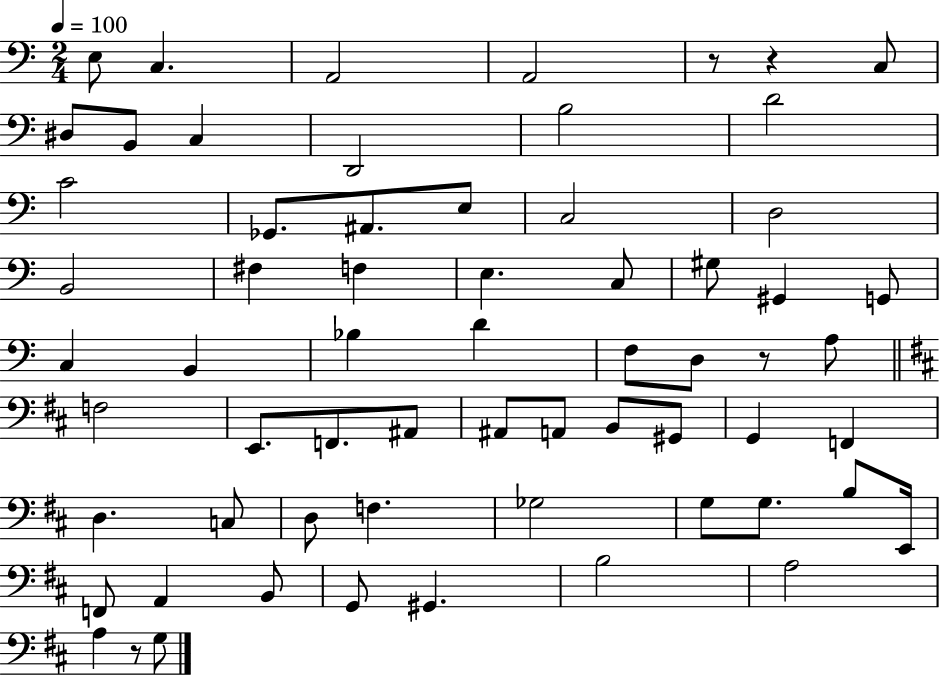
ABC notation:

X:1
T:
M:2/4
L:1/8
Q:1/4=100
K:C clef=bass
E, C,3 | A,,4 | A,,4 | z z2 C, |
^D, B,, C,2 | D,,4 | B,4 | D4 |
C4 | _G,,3/2 ^A,,3/2 E, | C,4 | D,4 |
B,,4 | ^F,2 =F,2 | E,3 C, | ^G, ^G,,2 =G,, |
C,2 B,,2 | _B,2 D2 | F, D, z A, ||
K:D clef=bass
=F,4 | E,,3/2 =F,,3/2 ^A,, | ^A,, =A,, B,, ^G,, | G,,2 =F,,2 |
D,3 =C, | D, =F,3 | _G,4 | G, G,3/2 B, E,,/2 |
=F,, A,,2 B,, | G,, ^G,,3 | B,4 | A,4 |
A,2 z G, |]